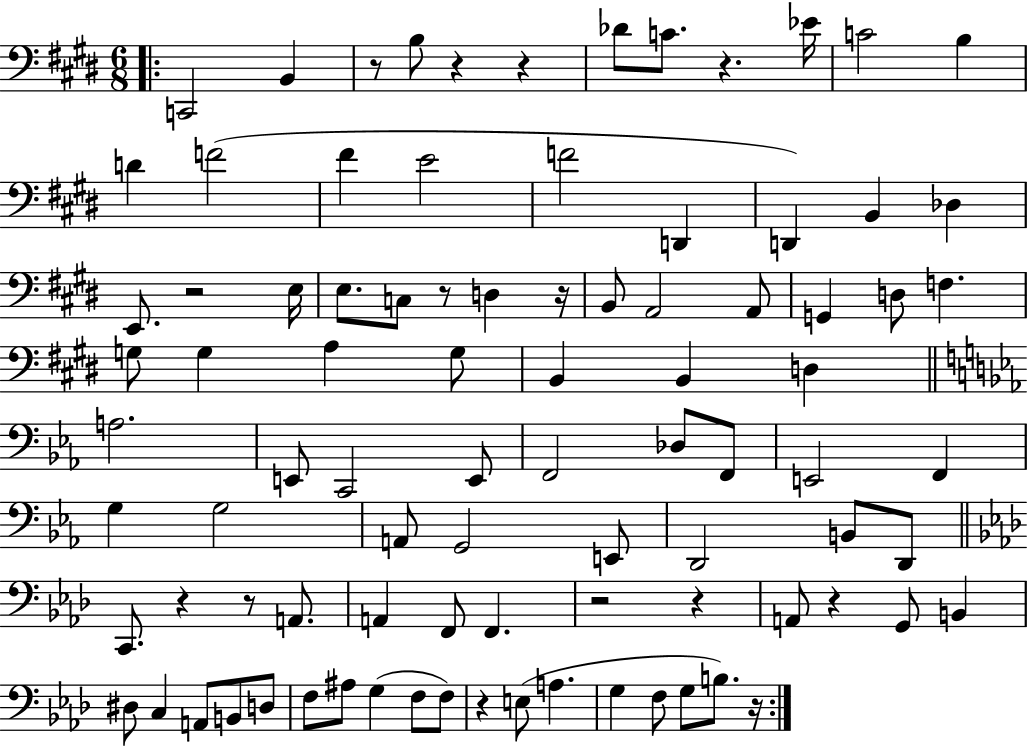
C2/h B2/q R/e B3/e R/q R/q Db4/e C4/e. R/q. Eb4/s C4/h B3/q D4/q F4/h F#4/q E4/h F4/h D2/q D2/q B2/q Db3/q E2/e. R/h E3/s E3/e. C3/e R/e D3/q R/s B2/e A2/h A2/e G2/q D3/e F3/q. G3/e G3/q A3/q G3/e B2/q B2/q D3/q A3/h. E2/e C2/h E2/e F2/h Db3/e F2/e E2/h F2/q G3/q G3/h A2/e G2/h E2/e D2/h B2/e D2/e C2/e. R/q R/e A2/e. A2/q F2/e F2/q. R/h R/q A2/e R/q G2/e B2/q D#3/e C3/q A2/e B2/e D3/e F3/e A#3/e G3/q F3/e F3/e R/q E3/e A3/q. G3/q F3/e G3/e B3/e. R/s